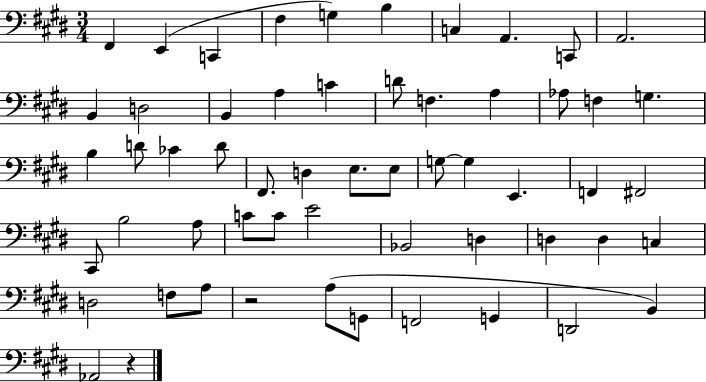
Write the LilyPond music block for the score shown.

{
  \clef bass
  \numericTimeSignature
  \time 3/4
  \key e \major
  fis,4 e,4( c,4 | fis4 g4) b4 | c4 a,4. c,8 | a,2. | \break b,4 d2 | b,4 a4 c'4 | d'8 f4. a4 | aes8 f4 g4. | \break b4 d'8 ces'4 d'8 | fis,8. d4 e8. e8 | g8~ g4 e,4. | f,4 fis,2 | \break cis,8 b2 a8 | c'8 c'8 e'2 | bes,2 d4 | d4 d4 c4 | \break d2 f8 a8 | r2 a8( g,8 | f,2 g,4 | d,2 b,4) | \break aes,2 r4 | \bar "|."
}